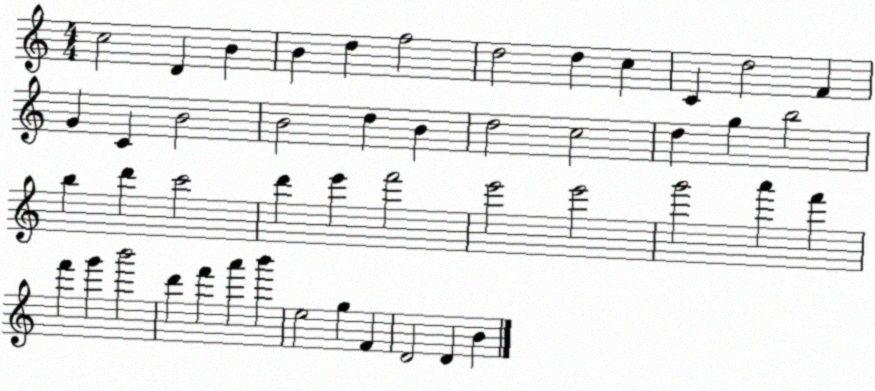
X:1
T:
M:4/4
L:1/8
K:C
c4 D2 B2 | B2 d2 f4 | d4 d2 c2 | C2 d4 F2 |
G2 C2 B4 | B4 d2 B2 | d4 c4 | d2 g2 b4 |
b2 d'2 c'4 | d'2 e'2 f'4 | e'4 e'4 | g'4 a'2 f'2 |
f'2 g'2 b'4 | d'2 f'2 a'2 b'2 | e4 g2 F2 | D4 D2 B2 |]